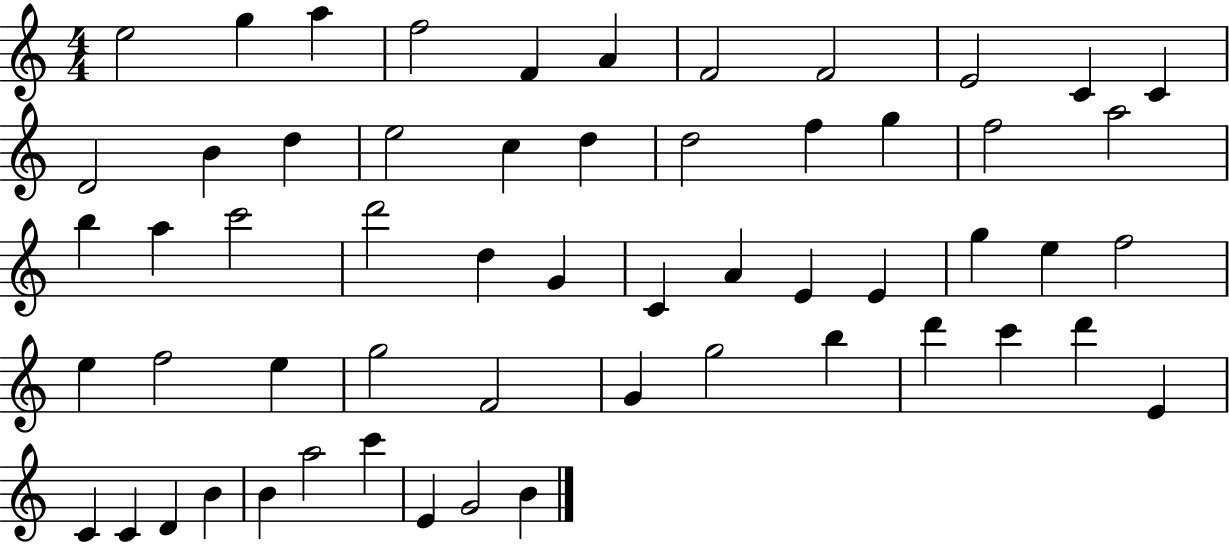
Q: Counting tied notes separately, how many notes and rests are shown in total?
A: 57